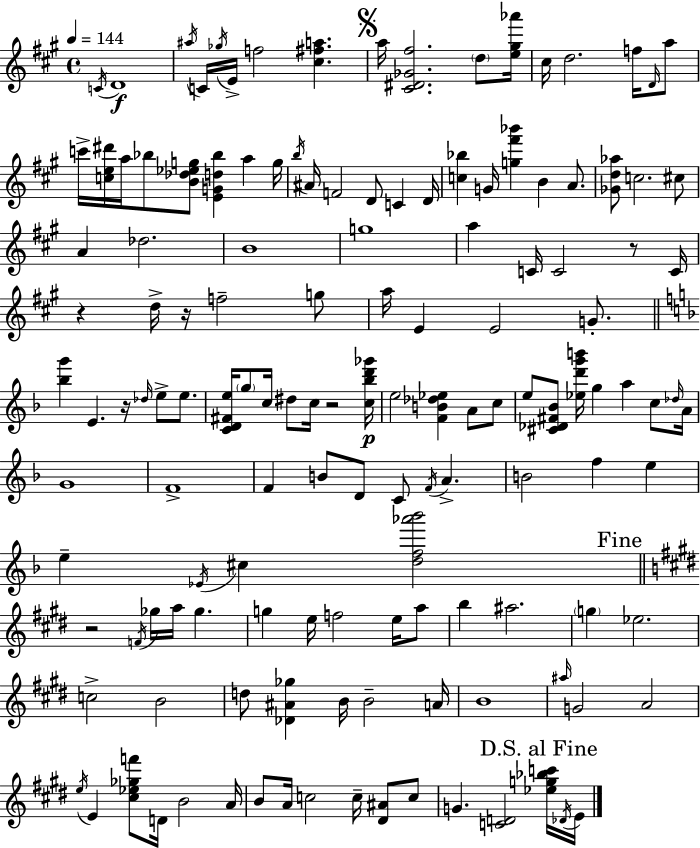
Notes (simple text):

{C4/s} D4/w {A#5/s} C4/s {Gb5/s} E4/s F5/h [C#5,F#5,A5]/q. A5/s [C#4,D#4,Gb4,F#5]/h. D5/e [E5,G#5,Ab6]/s C#5/s D5/h. F5/s {D4/s} A5/e C6/s [C5,E5,D#6]/s A5/s Bb5/e [B4,Db5,Eb5,G5]/e [E4,G4,D5,Bb5]/q A5/q G5/s {B5/s} A#4/s F4/h D4/e C4/q D4/s [C5,Bb5]/q G4/s [G5,F#6,Bb6]/q B4/q A4/e. [Gb4,D5,Ab5]/e C5/h. C#5/e A4/q Db5/h. B4/w G5/w A5/q C4/s C4/h R/e C4/s R/q D5/s R/s F5/h G5/e A5/s E4/q E4/h G4/e. [Bb5,G6]/q E4/q. R/s {Db5/s} E5/e E5/e. [C4,D4,F#4,E5]/s G5/e C5/s D#5/e C5/s R/h [C5,Bb5,D6,Gb6]/s E5/h [F4,B4,Db5,Eb5]/q A4/e C5/e E5/e [C#4,Db4,F#4,Bb4]/e [Eb5,D6,G6,B6]/s G5/q A5/q C5/e {Db5/s} A4/s G4/w F4/w F4/q B4/e D4/e C4/e {F4/s} A4/q. B4/h F5/q E5/q E5/q {Eb4/s} C#5/q [D5,F5,Ab6,Bb6]/h R/h {F4/s} Gb5/s A5/s Gb5/q. G5/q E5/s F5/h E5/s A5/e B5/q A#5/h. G5/q Eb5/h. C5/h B4/h D5/e [Db4,A#4,Gb5]/q B4/s B4/h A4/s B4/w {A#5/s} G4/h A4/h {E5/s} E4/q [C#5,Eb5,Gb5,F6]/e D4/s B4/h A4/s B4/e A4/s C5/h C5/s [D#4,A#4]/e C5/e G4/q. [C4,D4]/h [Eb5,G5,Bb5,C6]/s {Db4/s} E4/s